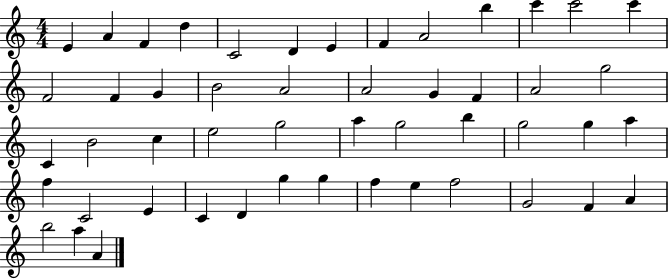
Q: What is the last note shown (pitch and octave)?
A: A4